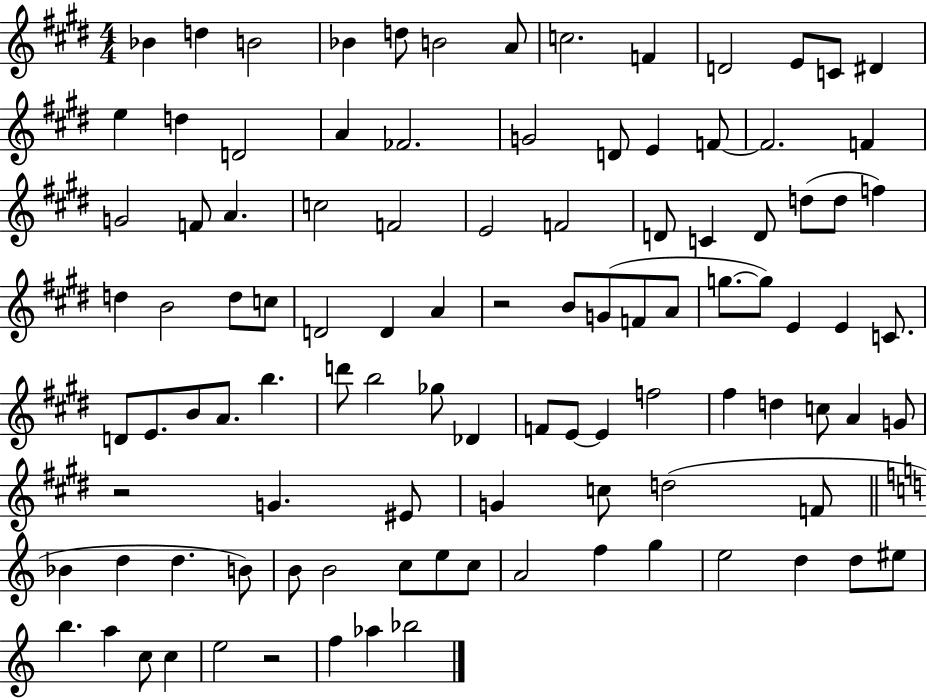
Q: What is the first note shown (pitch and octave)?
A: Bb4